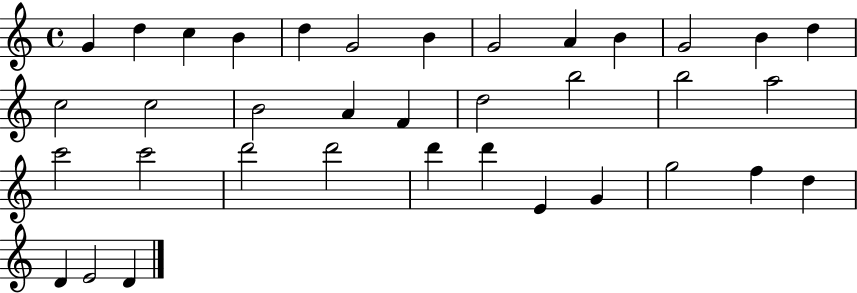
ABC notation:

X:1
T:
M:C
L:1/8
K:C
G2 d2 c2 B2 | d2 G4 B2 | G4 A2 B2 | G4 B2 d2 |
c4 c4 | B4 A2 F2 | d4 b4 | b4 a4 |
c'4 c'4 | d'4 d'4 | d'2 d'2 E2 G2 | g4 f2 d2 |
D2 E4 D2 |]